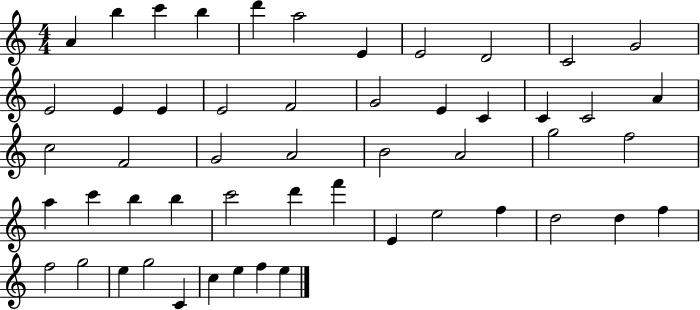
{
  \clef treble
  \numericTimeSignature
  \time 4/4
  \key c \major
  a'4 b''4 c'''4 b''4 | d'''4 a''2 e'4 | e'2 d'2 | c'2 g'2 | \break e'2 e'4 e'4 | e'2 f'2 | g'2 e'4 c'4 | c'4 c'2 a'4 | \break c''2 f'2 | g'2 a'2 | b'2 a'2 | g''2 f''2 | \break a''4 c'''4 b''4 b''4 | c'''2 d'''4 f'''4 | e'4 e''2 f''4 | d''2 d''4 f''4 | \break f''2 g''2 | e''4 g''2 c'4 | c''4 e''4 f''4 e''4 | \bar "|."
}